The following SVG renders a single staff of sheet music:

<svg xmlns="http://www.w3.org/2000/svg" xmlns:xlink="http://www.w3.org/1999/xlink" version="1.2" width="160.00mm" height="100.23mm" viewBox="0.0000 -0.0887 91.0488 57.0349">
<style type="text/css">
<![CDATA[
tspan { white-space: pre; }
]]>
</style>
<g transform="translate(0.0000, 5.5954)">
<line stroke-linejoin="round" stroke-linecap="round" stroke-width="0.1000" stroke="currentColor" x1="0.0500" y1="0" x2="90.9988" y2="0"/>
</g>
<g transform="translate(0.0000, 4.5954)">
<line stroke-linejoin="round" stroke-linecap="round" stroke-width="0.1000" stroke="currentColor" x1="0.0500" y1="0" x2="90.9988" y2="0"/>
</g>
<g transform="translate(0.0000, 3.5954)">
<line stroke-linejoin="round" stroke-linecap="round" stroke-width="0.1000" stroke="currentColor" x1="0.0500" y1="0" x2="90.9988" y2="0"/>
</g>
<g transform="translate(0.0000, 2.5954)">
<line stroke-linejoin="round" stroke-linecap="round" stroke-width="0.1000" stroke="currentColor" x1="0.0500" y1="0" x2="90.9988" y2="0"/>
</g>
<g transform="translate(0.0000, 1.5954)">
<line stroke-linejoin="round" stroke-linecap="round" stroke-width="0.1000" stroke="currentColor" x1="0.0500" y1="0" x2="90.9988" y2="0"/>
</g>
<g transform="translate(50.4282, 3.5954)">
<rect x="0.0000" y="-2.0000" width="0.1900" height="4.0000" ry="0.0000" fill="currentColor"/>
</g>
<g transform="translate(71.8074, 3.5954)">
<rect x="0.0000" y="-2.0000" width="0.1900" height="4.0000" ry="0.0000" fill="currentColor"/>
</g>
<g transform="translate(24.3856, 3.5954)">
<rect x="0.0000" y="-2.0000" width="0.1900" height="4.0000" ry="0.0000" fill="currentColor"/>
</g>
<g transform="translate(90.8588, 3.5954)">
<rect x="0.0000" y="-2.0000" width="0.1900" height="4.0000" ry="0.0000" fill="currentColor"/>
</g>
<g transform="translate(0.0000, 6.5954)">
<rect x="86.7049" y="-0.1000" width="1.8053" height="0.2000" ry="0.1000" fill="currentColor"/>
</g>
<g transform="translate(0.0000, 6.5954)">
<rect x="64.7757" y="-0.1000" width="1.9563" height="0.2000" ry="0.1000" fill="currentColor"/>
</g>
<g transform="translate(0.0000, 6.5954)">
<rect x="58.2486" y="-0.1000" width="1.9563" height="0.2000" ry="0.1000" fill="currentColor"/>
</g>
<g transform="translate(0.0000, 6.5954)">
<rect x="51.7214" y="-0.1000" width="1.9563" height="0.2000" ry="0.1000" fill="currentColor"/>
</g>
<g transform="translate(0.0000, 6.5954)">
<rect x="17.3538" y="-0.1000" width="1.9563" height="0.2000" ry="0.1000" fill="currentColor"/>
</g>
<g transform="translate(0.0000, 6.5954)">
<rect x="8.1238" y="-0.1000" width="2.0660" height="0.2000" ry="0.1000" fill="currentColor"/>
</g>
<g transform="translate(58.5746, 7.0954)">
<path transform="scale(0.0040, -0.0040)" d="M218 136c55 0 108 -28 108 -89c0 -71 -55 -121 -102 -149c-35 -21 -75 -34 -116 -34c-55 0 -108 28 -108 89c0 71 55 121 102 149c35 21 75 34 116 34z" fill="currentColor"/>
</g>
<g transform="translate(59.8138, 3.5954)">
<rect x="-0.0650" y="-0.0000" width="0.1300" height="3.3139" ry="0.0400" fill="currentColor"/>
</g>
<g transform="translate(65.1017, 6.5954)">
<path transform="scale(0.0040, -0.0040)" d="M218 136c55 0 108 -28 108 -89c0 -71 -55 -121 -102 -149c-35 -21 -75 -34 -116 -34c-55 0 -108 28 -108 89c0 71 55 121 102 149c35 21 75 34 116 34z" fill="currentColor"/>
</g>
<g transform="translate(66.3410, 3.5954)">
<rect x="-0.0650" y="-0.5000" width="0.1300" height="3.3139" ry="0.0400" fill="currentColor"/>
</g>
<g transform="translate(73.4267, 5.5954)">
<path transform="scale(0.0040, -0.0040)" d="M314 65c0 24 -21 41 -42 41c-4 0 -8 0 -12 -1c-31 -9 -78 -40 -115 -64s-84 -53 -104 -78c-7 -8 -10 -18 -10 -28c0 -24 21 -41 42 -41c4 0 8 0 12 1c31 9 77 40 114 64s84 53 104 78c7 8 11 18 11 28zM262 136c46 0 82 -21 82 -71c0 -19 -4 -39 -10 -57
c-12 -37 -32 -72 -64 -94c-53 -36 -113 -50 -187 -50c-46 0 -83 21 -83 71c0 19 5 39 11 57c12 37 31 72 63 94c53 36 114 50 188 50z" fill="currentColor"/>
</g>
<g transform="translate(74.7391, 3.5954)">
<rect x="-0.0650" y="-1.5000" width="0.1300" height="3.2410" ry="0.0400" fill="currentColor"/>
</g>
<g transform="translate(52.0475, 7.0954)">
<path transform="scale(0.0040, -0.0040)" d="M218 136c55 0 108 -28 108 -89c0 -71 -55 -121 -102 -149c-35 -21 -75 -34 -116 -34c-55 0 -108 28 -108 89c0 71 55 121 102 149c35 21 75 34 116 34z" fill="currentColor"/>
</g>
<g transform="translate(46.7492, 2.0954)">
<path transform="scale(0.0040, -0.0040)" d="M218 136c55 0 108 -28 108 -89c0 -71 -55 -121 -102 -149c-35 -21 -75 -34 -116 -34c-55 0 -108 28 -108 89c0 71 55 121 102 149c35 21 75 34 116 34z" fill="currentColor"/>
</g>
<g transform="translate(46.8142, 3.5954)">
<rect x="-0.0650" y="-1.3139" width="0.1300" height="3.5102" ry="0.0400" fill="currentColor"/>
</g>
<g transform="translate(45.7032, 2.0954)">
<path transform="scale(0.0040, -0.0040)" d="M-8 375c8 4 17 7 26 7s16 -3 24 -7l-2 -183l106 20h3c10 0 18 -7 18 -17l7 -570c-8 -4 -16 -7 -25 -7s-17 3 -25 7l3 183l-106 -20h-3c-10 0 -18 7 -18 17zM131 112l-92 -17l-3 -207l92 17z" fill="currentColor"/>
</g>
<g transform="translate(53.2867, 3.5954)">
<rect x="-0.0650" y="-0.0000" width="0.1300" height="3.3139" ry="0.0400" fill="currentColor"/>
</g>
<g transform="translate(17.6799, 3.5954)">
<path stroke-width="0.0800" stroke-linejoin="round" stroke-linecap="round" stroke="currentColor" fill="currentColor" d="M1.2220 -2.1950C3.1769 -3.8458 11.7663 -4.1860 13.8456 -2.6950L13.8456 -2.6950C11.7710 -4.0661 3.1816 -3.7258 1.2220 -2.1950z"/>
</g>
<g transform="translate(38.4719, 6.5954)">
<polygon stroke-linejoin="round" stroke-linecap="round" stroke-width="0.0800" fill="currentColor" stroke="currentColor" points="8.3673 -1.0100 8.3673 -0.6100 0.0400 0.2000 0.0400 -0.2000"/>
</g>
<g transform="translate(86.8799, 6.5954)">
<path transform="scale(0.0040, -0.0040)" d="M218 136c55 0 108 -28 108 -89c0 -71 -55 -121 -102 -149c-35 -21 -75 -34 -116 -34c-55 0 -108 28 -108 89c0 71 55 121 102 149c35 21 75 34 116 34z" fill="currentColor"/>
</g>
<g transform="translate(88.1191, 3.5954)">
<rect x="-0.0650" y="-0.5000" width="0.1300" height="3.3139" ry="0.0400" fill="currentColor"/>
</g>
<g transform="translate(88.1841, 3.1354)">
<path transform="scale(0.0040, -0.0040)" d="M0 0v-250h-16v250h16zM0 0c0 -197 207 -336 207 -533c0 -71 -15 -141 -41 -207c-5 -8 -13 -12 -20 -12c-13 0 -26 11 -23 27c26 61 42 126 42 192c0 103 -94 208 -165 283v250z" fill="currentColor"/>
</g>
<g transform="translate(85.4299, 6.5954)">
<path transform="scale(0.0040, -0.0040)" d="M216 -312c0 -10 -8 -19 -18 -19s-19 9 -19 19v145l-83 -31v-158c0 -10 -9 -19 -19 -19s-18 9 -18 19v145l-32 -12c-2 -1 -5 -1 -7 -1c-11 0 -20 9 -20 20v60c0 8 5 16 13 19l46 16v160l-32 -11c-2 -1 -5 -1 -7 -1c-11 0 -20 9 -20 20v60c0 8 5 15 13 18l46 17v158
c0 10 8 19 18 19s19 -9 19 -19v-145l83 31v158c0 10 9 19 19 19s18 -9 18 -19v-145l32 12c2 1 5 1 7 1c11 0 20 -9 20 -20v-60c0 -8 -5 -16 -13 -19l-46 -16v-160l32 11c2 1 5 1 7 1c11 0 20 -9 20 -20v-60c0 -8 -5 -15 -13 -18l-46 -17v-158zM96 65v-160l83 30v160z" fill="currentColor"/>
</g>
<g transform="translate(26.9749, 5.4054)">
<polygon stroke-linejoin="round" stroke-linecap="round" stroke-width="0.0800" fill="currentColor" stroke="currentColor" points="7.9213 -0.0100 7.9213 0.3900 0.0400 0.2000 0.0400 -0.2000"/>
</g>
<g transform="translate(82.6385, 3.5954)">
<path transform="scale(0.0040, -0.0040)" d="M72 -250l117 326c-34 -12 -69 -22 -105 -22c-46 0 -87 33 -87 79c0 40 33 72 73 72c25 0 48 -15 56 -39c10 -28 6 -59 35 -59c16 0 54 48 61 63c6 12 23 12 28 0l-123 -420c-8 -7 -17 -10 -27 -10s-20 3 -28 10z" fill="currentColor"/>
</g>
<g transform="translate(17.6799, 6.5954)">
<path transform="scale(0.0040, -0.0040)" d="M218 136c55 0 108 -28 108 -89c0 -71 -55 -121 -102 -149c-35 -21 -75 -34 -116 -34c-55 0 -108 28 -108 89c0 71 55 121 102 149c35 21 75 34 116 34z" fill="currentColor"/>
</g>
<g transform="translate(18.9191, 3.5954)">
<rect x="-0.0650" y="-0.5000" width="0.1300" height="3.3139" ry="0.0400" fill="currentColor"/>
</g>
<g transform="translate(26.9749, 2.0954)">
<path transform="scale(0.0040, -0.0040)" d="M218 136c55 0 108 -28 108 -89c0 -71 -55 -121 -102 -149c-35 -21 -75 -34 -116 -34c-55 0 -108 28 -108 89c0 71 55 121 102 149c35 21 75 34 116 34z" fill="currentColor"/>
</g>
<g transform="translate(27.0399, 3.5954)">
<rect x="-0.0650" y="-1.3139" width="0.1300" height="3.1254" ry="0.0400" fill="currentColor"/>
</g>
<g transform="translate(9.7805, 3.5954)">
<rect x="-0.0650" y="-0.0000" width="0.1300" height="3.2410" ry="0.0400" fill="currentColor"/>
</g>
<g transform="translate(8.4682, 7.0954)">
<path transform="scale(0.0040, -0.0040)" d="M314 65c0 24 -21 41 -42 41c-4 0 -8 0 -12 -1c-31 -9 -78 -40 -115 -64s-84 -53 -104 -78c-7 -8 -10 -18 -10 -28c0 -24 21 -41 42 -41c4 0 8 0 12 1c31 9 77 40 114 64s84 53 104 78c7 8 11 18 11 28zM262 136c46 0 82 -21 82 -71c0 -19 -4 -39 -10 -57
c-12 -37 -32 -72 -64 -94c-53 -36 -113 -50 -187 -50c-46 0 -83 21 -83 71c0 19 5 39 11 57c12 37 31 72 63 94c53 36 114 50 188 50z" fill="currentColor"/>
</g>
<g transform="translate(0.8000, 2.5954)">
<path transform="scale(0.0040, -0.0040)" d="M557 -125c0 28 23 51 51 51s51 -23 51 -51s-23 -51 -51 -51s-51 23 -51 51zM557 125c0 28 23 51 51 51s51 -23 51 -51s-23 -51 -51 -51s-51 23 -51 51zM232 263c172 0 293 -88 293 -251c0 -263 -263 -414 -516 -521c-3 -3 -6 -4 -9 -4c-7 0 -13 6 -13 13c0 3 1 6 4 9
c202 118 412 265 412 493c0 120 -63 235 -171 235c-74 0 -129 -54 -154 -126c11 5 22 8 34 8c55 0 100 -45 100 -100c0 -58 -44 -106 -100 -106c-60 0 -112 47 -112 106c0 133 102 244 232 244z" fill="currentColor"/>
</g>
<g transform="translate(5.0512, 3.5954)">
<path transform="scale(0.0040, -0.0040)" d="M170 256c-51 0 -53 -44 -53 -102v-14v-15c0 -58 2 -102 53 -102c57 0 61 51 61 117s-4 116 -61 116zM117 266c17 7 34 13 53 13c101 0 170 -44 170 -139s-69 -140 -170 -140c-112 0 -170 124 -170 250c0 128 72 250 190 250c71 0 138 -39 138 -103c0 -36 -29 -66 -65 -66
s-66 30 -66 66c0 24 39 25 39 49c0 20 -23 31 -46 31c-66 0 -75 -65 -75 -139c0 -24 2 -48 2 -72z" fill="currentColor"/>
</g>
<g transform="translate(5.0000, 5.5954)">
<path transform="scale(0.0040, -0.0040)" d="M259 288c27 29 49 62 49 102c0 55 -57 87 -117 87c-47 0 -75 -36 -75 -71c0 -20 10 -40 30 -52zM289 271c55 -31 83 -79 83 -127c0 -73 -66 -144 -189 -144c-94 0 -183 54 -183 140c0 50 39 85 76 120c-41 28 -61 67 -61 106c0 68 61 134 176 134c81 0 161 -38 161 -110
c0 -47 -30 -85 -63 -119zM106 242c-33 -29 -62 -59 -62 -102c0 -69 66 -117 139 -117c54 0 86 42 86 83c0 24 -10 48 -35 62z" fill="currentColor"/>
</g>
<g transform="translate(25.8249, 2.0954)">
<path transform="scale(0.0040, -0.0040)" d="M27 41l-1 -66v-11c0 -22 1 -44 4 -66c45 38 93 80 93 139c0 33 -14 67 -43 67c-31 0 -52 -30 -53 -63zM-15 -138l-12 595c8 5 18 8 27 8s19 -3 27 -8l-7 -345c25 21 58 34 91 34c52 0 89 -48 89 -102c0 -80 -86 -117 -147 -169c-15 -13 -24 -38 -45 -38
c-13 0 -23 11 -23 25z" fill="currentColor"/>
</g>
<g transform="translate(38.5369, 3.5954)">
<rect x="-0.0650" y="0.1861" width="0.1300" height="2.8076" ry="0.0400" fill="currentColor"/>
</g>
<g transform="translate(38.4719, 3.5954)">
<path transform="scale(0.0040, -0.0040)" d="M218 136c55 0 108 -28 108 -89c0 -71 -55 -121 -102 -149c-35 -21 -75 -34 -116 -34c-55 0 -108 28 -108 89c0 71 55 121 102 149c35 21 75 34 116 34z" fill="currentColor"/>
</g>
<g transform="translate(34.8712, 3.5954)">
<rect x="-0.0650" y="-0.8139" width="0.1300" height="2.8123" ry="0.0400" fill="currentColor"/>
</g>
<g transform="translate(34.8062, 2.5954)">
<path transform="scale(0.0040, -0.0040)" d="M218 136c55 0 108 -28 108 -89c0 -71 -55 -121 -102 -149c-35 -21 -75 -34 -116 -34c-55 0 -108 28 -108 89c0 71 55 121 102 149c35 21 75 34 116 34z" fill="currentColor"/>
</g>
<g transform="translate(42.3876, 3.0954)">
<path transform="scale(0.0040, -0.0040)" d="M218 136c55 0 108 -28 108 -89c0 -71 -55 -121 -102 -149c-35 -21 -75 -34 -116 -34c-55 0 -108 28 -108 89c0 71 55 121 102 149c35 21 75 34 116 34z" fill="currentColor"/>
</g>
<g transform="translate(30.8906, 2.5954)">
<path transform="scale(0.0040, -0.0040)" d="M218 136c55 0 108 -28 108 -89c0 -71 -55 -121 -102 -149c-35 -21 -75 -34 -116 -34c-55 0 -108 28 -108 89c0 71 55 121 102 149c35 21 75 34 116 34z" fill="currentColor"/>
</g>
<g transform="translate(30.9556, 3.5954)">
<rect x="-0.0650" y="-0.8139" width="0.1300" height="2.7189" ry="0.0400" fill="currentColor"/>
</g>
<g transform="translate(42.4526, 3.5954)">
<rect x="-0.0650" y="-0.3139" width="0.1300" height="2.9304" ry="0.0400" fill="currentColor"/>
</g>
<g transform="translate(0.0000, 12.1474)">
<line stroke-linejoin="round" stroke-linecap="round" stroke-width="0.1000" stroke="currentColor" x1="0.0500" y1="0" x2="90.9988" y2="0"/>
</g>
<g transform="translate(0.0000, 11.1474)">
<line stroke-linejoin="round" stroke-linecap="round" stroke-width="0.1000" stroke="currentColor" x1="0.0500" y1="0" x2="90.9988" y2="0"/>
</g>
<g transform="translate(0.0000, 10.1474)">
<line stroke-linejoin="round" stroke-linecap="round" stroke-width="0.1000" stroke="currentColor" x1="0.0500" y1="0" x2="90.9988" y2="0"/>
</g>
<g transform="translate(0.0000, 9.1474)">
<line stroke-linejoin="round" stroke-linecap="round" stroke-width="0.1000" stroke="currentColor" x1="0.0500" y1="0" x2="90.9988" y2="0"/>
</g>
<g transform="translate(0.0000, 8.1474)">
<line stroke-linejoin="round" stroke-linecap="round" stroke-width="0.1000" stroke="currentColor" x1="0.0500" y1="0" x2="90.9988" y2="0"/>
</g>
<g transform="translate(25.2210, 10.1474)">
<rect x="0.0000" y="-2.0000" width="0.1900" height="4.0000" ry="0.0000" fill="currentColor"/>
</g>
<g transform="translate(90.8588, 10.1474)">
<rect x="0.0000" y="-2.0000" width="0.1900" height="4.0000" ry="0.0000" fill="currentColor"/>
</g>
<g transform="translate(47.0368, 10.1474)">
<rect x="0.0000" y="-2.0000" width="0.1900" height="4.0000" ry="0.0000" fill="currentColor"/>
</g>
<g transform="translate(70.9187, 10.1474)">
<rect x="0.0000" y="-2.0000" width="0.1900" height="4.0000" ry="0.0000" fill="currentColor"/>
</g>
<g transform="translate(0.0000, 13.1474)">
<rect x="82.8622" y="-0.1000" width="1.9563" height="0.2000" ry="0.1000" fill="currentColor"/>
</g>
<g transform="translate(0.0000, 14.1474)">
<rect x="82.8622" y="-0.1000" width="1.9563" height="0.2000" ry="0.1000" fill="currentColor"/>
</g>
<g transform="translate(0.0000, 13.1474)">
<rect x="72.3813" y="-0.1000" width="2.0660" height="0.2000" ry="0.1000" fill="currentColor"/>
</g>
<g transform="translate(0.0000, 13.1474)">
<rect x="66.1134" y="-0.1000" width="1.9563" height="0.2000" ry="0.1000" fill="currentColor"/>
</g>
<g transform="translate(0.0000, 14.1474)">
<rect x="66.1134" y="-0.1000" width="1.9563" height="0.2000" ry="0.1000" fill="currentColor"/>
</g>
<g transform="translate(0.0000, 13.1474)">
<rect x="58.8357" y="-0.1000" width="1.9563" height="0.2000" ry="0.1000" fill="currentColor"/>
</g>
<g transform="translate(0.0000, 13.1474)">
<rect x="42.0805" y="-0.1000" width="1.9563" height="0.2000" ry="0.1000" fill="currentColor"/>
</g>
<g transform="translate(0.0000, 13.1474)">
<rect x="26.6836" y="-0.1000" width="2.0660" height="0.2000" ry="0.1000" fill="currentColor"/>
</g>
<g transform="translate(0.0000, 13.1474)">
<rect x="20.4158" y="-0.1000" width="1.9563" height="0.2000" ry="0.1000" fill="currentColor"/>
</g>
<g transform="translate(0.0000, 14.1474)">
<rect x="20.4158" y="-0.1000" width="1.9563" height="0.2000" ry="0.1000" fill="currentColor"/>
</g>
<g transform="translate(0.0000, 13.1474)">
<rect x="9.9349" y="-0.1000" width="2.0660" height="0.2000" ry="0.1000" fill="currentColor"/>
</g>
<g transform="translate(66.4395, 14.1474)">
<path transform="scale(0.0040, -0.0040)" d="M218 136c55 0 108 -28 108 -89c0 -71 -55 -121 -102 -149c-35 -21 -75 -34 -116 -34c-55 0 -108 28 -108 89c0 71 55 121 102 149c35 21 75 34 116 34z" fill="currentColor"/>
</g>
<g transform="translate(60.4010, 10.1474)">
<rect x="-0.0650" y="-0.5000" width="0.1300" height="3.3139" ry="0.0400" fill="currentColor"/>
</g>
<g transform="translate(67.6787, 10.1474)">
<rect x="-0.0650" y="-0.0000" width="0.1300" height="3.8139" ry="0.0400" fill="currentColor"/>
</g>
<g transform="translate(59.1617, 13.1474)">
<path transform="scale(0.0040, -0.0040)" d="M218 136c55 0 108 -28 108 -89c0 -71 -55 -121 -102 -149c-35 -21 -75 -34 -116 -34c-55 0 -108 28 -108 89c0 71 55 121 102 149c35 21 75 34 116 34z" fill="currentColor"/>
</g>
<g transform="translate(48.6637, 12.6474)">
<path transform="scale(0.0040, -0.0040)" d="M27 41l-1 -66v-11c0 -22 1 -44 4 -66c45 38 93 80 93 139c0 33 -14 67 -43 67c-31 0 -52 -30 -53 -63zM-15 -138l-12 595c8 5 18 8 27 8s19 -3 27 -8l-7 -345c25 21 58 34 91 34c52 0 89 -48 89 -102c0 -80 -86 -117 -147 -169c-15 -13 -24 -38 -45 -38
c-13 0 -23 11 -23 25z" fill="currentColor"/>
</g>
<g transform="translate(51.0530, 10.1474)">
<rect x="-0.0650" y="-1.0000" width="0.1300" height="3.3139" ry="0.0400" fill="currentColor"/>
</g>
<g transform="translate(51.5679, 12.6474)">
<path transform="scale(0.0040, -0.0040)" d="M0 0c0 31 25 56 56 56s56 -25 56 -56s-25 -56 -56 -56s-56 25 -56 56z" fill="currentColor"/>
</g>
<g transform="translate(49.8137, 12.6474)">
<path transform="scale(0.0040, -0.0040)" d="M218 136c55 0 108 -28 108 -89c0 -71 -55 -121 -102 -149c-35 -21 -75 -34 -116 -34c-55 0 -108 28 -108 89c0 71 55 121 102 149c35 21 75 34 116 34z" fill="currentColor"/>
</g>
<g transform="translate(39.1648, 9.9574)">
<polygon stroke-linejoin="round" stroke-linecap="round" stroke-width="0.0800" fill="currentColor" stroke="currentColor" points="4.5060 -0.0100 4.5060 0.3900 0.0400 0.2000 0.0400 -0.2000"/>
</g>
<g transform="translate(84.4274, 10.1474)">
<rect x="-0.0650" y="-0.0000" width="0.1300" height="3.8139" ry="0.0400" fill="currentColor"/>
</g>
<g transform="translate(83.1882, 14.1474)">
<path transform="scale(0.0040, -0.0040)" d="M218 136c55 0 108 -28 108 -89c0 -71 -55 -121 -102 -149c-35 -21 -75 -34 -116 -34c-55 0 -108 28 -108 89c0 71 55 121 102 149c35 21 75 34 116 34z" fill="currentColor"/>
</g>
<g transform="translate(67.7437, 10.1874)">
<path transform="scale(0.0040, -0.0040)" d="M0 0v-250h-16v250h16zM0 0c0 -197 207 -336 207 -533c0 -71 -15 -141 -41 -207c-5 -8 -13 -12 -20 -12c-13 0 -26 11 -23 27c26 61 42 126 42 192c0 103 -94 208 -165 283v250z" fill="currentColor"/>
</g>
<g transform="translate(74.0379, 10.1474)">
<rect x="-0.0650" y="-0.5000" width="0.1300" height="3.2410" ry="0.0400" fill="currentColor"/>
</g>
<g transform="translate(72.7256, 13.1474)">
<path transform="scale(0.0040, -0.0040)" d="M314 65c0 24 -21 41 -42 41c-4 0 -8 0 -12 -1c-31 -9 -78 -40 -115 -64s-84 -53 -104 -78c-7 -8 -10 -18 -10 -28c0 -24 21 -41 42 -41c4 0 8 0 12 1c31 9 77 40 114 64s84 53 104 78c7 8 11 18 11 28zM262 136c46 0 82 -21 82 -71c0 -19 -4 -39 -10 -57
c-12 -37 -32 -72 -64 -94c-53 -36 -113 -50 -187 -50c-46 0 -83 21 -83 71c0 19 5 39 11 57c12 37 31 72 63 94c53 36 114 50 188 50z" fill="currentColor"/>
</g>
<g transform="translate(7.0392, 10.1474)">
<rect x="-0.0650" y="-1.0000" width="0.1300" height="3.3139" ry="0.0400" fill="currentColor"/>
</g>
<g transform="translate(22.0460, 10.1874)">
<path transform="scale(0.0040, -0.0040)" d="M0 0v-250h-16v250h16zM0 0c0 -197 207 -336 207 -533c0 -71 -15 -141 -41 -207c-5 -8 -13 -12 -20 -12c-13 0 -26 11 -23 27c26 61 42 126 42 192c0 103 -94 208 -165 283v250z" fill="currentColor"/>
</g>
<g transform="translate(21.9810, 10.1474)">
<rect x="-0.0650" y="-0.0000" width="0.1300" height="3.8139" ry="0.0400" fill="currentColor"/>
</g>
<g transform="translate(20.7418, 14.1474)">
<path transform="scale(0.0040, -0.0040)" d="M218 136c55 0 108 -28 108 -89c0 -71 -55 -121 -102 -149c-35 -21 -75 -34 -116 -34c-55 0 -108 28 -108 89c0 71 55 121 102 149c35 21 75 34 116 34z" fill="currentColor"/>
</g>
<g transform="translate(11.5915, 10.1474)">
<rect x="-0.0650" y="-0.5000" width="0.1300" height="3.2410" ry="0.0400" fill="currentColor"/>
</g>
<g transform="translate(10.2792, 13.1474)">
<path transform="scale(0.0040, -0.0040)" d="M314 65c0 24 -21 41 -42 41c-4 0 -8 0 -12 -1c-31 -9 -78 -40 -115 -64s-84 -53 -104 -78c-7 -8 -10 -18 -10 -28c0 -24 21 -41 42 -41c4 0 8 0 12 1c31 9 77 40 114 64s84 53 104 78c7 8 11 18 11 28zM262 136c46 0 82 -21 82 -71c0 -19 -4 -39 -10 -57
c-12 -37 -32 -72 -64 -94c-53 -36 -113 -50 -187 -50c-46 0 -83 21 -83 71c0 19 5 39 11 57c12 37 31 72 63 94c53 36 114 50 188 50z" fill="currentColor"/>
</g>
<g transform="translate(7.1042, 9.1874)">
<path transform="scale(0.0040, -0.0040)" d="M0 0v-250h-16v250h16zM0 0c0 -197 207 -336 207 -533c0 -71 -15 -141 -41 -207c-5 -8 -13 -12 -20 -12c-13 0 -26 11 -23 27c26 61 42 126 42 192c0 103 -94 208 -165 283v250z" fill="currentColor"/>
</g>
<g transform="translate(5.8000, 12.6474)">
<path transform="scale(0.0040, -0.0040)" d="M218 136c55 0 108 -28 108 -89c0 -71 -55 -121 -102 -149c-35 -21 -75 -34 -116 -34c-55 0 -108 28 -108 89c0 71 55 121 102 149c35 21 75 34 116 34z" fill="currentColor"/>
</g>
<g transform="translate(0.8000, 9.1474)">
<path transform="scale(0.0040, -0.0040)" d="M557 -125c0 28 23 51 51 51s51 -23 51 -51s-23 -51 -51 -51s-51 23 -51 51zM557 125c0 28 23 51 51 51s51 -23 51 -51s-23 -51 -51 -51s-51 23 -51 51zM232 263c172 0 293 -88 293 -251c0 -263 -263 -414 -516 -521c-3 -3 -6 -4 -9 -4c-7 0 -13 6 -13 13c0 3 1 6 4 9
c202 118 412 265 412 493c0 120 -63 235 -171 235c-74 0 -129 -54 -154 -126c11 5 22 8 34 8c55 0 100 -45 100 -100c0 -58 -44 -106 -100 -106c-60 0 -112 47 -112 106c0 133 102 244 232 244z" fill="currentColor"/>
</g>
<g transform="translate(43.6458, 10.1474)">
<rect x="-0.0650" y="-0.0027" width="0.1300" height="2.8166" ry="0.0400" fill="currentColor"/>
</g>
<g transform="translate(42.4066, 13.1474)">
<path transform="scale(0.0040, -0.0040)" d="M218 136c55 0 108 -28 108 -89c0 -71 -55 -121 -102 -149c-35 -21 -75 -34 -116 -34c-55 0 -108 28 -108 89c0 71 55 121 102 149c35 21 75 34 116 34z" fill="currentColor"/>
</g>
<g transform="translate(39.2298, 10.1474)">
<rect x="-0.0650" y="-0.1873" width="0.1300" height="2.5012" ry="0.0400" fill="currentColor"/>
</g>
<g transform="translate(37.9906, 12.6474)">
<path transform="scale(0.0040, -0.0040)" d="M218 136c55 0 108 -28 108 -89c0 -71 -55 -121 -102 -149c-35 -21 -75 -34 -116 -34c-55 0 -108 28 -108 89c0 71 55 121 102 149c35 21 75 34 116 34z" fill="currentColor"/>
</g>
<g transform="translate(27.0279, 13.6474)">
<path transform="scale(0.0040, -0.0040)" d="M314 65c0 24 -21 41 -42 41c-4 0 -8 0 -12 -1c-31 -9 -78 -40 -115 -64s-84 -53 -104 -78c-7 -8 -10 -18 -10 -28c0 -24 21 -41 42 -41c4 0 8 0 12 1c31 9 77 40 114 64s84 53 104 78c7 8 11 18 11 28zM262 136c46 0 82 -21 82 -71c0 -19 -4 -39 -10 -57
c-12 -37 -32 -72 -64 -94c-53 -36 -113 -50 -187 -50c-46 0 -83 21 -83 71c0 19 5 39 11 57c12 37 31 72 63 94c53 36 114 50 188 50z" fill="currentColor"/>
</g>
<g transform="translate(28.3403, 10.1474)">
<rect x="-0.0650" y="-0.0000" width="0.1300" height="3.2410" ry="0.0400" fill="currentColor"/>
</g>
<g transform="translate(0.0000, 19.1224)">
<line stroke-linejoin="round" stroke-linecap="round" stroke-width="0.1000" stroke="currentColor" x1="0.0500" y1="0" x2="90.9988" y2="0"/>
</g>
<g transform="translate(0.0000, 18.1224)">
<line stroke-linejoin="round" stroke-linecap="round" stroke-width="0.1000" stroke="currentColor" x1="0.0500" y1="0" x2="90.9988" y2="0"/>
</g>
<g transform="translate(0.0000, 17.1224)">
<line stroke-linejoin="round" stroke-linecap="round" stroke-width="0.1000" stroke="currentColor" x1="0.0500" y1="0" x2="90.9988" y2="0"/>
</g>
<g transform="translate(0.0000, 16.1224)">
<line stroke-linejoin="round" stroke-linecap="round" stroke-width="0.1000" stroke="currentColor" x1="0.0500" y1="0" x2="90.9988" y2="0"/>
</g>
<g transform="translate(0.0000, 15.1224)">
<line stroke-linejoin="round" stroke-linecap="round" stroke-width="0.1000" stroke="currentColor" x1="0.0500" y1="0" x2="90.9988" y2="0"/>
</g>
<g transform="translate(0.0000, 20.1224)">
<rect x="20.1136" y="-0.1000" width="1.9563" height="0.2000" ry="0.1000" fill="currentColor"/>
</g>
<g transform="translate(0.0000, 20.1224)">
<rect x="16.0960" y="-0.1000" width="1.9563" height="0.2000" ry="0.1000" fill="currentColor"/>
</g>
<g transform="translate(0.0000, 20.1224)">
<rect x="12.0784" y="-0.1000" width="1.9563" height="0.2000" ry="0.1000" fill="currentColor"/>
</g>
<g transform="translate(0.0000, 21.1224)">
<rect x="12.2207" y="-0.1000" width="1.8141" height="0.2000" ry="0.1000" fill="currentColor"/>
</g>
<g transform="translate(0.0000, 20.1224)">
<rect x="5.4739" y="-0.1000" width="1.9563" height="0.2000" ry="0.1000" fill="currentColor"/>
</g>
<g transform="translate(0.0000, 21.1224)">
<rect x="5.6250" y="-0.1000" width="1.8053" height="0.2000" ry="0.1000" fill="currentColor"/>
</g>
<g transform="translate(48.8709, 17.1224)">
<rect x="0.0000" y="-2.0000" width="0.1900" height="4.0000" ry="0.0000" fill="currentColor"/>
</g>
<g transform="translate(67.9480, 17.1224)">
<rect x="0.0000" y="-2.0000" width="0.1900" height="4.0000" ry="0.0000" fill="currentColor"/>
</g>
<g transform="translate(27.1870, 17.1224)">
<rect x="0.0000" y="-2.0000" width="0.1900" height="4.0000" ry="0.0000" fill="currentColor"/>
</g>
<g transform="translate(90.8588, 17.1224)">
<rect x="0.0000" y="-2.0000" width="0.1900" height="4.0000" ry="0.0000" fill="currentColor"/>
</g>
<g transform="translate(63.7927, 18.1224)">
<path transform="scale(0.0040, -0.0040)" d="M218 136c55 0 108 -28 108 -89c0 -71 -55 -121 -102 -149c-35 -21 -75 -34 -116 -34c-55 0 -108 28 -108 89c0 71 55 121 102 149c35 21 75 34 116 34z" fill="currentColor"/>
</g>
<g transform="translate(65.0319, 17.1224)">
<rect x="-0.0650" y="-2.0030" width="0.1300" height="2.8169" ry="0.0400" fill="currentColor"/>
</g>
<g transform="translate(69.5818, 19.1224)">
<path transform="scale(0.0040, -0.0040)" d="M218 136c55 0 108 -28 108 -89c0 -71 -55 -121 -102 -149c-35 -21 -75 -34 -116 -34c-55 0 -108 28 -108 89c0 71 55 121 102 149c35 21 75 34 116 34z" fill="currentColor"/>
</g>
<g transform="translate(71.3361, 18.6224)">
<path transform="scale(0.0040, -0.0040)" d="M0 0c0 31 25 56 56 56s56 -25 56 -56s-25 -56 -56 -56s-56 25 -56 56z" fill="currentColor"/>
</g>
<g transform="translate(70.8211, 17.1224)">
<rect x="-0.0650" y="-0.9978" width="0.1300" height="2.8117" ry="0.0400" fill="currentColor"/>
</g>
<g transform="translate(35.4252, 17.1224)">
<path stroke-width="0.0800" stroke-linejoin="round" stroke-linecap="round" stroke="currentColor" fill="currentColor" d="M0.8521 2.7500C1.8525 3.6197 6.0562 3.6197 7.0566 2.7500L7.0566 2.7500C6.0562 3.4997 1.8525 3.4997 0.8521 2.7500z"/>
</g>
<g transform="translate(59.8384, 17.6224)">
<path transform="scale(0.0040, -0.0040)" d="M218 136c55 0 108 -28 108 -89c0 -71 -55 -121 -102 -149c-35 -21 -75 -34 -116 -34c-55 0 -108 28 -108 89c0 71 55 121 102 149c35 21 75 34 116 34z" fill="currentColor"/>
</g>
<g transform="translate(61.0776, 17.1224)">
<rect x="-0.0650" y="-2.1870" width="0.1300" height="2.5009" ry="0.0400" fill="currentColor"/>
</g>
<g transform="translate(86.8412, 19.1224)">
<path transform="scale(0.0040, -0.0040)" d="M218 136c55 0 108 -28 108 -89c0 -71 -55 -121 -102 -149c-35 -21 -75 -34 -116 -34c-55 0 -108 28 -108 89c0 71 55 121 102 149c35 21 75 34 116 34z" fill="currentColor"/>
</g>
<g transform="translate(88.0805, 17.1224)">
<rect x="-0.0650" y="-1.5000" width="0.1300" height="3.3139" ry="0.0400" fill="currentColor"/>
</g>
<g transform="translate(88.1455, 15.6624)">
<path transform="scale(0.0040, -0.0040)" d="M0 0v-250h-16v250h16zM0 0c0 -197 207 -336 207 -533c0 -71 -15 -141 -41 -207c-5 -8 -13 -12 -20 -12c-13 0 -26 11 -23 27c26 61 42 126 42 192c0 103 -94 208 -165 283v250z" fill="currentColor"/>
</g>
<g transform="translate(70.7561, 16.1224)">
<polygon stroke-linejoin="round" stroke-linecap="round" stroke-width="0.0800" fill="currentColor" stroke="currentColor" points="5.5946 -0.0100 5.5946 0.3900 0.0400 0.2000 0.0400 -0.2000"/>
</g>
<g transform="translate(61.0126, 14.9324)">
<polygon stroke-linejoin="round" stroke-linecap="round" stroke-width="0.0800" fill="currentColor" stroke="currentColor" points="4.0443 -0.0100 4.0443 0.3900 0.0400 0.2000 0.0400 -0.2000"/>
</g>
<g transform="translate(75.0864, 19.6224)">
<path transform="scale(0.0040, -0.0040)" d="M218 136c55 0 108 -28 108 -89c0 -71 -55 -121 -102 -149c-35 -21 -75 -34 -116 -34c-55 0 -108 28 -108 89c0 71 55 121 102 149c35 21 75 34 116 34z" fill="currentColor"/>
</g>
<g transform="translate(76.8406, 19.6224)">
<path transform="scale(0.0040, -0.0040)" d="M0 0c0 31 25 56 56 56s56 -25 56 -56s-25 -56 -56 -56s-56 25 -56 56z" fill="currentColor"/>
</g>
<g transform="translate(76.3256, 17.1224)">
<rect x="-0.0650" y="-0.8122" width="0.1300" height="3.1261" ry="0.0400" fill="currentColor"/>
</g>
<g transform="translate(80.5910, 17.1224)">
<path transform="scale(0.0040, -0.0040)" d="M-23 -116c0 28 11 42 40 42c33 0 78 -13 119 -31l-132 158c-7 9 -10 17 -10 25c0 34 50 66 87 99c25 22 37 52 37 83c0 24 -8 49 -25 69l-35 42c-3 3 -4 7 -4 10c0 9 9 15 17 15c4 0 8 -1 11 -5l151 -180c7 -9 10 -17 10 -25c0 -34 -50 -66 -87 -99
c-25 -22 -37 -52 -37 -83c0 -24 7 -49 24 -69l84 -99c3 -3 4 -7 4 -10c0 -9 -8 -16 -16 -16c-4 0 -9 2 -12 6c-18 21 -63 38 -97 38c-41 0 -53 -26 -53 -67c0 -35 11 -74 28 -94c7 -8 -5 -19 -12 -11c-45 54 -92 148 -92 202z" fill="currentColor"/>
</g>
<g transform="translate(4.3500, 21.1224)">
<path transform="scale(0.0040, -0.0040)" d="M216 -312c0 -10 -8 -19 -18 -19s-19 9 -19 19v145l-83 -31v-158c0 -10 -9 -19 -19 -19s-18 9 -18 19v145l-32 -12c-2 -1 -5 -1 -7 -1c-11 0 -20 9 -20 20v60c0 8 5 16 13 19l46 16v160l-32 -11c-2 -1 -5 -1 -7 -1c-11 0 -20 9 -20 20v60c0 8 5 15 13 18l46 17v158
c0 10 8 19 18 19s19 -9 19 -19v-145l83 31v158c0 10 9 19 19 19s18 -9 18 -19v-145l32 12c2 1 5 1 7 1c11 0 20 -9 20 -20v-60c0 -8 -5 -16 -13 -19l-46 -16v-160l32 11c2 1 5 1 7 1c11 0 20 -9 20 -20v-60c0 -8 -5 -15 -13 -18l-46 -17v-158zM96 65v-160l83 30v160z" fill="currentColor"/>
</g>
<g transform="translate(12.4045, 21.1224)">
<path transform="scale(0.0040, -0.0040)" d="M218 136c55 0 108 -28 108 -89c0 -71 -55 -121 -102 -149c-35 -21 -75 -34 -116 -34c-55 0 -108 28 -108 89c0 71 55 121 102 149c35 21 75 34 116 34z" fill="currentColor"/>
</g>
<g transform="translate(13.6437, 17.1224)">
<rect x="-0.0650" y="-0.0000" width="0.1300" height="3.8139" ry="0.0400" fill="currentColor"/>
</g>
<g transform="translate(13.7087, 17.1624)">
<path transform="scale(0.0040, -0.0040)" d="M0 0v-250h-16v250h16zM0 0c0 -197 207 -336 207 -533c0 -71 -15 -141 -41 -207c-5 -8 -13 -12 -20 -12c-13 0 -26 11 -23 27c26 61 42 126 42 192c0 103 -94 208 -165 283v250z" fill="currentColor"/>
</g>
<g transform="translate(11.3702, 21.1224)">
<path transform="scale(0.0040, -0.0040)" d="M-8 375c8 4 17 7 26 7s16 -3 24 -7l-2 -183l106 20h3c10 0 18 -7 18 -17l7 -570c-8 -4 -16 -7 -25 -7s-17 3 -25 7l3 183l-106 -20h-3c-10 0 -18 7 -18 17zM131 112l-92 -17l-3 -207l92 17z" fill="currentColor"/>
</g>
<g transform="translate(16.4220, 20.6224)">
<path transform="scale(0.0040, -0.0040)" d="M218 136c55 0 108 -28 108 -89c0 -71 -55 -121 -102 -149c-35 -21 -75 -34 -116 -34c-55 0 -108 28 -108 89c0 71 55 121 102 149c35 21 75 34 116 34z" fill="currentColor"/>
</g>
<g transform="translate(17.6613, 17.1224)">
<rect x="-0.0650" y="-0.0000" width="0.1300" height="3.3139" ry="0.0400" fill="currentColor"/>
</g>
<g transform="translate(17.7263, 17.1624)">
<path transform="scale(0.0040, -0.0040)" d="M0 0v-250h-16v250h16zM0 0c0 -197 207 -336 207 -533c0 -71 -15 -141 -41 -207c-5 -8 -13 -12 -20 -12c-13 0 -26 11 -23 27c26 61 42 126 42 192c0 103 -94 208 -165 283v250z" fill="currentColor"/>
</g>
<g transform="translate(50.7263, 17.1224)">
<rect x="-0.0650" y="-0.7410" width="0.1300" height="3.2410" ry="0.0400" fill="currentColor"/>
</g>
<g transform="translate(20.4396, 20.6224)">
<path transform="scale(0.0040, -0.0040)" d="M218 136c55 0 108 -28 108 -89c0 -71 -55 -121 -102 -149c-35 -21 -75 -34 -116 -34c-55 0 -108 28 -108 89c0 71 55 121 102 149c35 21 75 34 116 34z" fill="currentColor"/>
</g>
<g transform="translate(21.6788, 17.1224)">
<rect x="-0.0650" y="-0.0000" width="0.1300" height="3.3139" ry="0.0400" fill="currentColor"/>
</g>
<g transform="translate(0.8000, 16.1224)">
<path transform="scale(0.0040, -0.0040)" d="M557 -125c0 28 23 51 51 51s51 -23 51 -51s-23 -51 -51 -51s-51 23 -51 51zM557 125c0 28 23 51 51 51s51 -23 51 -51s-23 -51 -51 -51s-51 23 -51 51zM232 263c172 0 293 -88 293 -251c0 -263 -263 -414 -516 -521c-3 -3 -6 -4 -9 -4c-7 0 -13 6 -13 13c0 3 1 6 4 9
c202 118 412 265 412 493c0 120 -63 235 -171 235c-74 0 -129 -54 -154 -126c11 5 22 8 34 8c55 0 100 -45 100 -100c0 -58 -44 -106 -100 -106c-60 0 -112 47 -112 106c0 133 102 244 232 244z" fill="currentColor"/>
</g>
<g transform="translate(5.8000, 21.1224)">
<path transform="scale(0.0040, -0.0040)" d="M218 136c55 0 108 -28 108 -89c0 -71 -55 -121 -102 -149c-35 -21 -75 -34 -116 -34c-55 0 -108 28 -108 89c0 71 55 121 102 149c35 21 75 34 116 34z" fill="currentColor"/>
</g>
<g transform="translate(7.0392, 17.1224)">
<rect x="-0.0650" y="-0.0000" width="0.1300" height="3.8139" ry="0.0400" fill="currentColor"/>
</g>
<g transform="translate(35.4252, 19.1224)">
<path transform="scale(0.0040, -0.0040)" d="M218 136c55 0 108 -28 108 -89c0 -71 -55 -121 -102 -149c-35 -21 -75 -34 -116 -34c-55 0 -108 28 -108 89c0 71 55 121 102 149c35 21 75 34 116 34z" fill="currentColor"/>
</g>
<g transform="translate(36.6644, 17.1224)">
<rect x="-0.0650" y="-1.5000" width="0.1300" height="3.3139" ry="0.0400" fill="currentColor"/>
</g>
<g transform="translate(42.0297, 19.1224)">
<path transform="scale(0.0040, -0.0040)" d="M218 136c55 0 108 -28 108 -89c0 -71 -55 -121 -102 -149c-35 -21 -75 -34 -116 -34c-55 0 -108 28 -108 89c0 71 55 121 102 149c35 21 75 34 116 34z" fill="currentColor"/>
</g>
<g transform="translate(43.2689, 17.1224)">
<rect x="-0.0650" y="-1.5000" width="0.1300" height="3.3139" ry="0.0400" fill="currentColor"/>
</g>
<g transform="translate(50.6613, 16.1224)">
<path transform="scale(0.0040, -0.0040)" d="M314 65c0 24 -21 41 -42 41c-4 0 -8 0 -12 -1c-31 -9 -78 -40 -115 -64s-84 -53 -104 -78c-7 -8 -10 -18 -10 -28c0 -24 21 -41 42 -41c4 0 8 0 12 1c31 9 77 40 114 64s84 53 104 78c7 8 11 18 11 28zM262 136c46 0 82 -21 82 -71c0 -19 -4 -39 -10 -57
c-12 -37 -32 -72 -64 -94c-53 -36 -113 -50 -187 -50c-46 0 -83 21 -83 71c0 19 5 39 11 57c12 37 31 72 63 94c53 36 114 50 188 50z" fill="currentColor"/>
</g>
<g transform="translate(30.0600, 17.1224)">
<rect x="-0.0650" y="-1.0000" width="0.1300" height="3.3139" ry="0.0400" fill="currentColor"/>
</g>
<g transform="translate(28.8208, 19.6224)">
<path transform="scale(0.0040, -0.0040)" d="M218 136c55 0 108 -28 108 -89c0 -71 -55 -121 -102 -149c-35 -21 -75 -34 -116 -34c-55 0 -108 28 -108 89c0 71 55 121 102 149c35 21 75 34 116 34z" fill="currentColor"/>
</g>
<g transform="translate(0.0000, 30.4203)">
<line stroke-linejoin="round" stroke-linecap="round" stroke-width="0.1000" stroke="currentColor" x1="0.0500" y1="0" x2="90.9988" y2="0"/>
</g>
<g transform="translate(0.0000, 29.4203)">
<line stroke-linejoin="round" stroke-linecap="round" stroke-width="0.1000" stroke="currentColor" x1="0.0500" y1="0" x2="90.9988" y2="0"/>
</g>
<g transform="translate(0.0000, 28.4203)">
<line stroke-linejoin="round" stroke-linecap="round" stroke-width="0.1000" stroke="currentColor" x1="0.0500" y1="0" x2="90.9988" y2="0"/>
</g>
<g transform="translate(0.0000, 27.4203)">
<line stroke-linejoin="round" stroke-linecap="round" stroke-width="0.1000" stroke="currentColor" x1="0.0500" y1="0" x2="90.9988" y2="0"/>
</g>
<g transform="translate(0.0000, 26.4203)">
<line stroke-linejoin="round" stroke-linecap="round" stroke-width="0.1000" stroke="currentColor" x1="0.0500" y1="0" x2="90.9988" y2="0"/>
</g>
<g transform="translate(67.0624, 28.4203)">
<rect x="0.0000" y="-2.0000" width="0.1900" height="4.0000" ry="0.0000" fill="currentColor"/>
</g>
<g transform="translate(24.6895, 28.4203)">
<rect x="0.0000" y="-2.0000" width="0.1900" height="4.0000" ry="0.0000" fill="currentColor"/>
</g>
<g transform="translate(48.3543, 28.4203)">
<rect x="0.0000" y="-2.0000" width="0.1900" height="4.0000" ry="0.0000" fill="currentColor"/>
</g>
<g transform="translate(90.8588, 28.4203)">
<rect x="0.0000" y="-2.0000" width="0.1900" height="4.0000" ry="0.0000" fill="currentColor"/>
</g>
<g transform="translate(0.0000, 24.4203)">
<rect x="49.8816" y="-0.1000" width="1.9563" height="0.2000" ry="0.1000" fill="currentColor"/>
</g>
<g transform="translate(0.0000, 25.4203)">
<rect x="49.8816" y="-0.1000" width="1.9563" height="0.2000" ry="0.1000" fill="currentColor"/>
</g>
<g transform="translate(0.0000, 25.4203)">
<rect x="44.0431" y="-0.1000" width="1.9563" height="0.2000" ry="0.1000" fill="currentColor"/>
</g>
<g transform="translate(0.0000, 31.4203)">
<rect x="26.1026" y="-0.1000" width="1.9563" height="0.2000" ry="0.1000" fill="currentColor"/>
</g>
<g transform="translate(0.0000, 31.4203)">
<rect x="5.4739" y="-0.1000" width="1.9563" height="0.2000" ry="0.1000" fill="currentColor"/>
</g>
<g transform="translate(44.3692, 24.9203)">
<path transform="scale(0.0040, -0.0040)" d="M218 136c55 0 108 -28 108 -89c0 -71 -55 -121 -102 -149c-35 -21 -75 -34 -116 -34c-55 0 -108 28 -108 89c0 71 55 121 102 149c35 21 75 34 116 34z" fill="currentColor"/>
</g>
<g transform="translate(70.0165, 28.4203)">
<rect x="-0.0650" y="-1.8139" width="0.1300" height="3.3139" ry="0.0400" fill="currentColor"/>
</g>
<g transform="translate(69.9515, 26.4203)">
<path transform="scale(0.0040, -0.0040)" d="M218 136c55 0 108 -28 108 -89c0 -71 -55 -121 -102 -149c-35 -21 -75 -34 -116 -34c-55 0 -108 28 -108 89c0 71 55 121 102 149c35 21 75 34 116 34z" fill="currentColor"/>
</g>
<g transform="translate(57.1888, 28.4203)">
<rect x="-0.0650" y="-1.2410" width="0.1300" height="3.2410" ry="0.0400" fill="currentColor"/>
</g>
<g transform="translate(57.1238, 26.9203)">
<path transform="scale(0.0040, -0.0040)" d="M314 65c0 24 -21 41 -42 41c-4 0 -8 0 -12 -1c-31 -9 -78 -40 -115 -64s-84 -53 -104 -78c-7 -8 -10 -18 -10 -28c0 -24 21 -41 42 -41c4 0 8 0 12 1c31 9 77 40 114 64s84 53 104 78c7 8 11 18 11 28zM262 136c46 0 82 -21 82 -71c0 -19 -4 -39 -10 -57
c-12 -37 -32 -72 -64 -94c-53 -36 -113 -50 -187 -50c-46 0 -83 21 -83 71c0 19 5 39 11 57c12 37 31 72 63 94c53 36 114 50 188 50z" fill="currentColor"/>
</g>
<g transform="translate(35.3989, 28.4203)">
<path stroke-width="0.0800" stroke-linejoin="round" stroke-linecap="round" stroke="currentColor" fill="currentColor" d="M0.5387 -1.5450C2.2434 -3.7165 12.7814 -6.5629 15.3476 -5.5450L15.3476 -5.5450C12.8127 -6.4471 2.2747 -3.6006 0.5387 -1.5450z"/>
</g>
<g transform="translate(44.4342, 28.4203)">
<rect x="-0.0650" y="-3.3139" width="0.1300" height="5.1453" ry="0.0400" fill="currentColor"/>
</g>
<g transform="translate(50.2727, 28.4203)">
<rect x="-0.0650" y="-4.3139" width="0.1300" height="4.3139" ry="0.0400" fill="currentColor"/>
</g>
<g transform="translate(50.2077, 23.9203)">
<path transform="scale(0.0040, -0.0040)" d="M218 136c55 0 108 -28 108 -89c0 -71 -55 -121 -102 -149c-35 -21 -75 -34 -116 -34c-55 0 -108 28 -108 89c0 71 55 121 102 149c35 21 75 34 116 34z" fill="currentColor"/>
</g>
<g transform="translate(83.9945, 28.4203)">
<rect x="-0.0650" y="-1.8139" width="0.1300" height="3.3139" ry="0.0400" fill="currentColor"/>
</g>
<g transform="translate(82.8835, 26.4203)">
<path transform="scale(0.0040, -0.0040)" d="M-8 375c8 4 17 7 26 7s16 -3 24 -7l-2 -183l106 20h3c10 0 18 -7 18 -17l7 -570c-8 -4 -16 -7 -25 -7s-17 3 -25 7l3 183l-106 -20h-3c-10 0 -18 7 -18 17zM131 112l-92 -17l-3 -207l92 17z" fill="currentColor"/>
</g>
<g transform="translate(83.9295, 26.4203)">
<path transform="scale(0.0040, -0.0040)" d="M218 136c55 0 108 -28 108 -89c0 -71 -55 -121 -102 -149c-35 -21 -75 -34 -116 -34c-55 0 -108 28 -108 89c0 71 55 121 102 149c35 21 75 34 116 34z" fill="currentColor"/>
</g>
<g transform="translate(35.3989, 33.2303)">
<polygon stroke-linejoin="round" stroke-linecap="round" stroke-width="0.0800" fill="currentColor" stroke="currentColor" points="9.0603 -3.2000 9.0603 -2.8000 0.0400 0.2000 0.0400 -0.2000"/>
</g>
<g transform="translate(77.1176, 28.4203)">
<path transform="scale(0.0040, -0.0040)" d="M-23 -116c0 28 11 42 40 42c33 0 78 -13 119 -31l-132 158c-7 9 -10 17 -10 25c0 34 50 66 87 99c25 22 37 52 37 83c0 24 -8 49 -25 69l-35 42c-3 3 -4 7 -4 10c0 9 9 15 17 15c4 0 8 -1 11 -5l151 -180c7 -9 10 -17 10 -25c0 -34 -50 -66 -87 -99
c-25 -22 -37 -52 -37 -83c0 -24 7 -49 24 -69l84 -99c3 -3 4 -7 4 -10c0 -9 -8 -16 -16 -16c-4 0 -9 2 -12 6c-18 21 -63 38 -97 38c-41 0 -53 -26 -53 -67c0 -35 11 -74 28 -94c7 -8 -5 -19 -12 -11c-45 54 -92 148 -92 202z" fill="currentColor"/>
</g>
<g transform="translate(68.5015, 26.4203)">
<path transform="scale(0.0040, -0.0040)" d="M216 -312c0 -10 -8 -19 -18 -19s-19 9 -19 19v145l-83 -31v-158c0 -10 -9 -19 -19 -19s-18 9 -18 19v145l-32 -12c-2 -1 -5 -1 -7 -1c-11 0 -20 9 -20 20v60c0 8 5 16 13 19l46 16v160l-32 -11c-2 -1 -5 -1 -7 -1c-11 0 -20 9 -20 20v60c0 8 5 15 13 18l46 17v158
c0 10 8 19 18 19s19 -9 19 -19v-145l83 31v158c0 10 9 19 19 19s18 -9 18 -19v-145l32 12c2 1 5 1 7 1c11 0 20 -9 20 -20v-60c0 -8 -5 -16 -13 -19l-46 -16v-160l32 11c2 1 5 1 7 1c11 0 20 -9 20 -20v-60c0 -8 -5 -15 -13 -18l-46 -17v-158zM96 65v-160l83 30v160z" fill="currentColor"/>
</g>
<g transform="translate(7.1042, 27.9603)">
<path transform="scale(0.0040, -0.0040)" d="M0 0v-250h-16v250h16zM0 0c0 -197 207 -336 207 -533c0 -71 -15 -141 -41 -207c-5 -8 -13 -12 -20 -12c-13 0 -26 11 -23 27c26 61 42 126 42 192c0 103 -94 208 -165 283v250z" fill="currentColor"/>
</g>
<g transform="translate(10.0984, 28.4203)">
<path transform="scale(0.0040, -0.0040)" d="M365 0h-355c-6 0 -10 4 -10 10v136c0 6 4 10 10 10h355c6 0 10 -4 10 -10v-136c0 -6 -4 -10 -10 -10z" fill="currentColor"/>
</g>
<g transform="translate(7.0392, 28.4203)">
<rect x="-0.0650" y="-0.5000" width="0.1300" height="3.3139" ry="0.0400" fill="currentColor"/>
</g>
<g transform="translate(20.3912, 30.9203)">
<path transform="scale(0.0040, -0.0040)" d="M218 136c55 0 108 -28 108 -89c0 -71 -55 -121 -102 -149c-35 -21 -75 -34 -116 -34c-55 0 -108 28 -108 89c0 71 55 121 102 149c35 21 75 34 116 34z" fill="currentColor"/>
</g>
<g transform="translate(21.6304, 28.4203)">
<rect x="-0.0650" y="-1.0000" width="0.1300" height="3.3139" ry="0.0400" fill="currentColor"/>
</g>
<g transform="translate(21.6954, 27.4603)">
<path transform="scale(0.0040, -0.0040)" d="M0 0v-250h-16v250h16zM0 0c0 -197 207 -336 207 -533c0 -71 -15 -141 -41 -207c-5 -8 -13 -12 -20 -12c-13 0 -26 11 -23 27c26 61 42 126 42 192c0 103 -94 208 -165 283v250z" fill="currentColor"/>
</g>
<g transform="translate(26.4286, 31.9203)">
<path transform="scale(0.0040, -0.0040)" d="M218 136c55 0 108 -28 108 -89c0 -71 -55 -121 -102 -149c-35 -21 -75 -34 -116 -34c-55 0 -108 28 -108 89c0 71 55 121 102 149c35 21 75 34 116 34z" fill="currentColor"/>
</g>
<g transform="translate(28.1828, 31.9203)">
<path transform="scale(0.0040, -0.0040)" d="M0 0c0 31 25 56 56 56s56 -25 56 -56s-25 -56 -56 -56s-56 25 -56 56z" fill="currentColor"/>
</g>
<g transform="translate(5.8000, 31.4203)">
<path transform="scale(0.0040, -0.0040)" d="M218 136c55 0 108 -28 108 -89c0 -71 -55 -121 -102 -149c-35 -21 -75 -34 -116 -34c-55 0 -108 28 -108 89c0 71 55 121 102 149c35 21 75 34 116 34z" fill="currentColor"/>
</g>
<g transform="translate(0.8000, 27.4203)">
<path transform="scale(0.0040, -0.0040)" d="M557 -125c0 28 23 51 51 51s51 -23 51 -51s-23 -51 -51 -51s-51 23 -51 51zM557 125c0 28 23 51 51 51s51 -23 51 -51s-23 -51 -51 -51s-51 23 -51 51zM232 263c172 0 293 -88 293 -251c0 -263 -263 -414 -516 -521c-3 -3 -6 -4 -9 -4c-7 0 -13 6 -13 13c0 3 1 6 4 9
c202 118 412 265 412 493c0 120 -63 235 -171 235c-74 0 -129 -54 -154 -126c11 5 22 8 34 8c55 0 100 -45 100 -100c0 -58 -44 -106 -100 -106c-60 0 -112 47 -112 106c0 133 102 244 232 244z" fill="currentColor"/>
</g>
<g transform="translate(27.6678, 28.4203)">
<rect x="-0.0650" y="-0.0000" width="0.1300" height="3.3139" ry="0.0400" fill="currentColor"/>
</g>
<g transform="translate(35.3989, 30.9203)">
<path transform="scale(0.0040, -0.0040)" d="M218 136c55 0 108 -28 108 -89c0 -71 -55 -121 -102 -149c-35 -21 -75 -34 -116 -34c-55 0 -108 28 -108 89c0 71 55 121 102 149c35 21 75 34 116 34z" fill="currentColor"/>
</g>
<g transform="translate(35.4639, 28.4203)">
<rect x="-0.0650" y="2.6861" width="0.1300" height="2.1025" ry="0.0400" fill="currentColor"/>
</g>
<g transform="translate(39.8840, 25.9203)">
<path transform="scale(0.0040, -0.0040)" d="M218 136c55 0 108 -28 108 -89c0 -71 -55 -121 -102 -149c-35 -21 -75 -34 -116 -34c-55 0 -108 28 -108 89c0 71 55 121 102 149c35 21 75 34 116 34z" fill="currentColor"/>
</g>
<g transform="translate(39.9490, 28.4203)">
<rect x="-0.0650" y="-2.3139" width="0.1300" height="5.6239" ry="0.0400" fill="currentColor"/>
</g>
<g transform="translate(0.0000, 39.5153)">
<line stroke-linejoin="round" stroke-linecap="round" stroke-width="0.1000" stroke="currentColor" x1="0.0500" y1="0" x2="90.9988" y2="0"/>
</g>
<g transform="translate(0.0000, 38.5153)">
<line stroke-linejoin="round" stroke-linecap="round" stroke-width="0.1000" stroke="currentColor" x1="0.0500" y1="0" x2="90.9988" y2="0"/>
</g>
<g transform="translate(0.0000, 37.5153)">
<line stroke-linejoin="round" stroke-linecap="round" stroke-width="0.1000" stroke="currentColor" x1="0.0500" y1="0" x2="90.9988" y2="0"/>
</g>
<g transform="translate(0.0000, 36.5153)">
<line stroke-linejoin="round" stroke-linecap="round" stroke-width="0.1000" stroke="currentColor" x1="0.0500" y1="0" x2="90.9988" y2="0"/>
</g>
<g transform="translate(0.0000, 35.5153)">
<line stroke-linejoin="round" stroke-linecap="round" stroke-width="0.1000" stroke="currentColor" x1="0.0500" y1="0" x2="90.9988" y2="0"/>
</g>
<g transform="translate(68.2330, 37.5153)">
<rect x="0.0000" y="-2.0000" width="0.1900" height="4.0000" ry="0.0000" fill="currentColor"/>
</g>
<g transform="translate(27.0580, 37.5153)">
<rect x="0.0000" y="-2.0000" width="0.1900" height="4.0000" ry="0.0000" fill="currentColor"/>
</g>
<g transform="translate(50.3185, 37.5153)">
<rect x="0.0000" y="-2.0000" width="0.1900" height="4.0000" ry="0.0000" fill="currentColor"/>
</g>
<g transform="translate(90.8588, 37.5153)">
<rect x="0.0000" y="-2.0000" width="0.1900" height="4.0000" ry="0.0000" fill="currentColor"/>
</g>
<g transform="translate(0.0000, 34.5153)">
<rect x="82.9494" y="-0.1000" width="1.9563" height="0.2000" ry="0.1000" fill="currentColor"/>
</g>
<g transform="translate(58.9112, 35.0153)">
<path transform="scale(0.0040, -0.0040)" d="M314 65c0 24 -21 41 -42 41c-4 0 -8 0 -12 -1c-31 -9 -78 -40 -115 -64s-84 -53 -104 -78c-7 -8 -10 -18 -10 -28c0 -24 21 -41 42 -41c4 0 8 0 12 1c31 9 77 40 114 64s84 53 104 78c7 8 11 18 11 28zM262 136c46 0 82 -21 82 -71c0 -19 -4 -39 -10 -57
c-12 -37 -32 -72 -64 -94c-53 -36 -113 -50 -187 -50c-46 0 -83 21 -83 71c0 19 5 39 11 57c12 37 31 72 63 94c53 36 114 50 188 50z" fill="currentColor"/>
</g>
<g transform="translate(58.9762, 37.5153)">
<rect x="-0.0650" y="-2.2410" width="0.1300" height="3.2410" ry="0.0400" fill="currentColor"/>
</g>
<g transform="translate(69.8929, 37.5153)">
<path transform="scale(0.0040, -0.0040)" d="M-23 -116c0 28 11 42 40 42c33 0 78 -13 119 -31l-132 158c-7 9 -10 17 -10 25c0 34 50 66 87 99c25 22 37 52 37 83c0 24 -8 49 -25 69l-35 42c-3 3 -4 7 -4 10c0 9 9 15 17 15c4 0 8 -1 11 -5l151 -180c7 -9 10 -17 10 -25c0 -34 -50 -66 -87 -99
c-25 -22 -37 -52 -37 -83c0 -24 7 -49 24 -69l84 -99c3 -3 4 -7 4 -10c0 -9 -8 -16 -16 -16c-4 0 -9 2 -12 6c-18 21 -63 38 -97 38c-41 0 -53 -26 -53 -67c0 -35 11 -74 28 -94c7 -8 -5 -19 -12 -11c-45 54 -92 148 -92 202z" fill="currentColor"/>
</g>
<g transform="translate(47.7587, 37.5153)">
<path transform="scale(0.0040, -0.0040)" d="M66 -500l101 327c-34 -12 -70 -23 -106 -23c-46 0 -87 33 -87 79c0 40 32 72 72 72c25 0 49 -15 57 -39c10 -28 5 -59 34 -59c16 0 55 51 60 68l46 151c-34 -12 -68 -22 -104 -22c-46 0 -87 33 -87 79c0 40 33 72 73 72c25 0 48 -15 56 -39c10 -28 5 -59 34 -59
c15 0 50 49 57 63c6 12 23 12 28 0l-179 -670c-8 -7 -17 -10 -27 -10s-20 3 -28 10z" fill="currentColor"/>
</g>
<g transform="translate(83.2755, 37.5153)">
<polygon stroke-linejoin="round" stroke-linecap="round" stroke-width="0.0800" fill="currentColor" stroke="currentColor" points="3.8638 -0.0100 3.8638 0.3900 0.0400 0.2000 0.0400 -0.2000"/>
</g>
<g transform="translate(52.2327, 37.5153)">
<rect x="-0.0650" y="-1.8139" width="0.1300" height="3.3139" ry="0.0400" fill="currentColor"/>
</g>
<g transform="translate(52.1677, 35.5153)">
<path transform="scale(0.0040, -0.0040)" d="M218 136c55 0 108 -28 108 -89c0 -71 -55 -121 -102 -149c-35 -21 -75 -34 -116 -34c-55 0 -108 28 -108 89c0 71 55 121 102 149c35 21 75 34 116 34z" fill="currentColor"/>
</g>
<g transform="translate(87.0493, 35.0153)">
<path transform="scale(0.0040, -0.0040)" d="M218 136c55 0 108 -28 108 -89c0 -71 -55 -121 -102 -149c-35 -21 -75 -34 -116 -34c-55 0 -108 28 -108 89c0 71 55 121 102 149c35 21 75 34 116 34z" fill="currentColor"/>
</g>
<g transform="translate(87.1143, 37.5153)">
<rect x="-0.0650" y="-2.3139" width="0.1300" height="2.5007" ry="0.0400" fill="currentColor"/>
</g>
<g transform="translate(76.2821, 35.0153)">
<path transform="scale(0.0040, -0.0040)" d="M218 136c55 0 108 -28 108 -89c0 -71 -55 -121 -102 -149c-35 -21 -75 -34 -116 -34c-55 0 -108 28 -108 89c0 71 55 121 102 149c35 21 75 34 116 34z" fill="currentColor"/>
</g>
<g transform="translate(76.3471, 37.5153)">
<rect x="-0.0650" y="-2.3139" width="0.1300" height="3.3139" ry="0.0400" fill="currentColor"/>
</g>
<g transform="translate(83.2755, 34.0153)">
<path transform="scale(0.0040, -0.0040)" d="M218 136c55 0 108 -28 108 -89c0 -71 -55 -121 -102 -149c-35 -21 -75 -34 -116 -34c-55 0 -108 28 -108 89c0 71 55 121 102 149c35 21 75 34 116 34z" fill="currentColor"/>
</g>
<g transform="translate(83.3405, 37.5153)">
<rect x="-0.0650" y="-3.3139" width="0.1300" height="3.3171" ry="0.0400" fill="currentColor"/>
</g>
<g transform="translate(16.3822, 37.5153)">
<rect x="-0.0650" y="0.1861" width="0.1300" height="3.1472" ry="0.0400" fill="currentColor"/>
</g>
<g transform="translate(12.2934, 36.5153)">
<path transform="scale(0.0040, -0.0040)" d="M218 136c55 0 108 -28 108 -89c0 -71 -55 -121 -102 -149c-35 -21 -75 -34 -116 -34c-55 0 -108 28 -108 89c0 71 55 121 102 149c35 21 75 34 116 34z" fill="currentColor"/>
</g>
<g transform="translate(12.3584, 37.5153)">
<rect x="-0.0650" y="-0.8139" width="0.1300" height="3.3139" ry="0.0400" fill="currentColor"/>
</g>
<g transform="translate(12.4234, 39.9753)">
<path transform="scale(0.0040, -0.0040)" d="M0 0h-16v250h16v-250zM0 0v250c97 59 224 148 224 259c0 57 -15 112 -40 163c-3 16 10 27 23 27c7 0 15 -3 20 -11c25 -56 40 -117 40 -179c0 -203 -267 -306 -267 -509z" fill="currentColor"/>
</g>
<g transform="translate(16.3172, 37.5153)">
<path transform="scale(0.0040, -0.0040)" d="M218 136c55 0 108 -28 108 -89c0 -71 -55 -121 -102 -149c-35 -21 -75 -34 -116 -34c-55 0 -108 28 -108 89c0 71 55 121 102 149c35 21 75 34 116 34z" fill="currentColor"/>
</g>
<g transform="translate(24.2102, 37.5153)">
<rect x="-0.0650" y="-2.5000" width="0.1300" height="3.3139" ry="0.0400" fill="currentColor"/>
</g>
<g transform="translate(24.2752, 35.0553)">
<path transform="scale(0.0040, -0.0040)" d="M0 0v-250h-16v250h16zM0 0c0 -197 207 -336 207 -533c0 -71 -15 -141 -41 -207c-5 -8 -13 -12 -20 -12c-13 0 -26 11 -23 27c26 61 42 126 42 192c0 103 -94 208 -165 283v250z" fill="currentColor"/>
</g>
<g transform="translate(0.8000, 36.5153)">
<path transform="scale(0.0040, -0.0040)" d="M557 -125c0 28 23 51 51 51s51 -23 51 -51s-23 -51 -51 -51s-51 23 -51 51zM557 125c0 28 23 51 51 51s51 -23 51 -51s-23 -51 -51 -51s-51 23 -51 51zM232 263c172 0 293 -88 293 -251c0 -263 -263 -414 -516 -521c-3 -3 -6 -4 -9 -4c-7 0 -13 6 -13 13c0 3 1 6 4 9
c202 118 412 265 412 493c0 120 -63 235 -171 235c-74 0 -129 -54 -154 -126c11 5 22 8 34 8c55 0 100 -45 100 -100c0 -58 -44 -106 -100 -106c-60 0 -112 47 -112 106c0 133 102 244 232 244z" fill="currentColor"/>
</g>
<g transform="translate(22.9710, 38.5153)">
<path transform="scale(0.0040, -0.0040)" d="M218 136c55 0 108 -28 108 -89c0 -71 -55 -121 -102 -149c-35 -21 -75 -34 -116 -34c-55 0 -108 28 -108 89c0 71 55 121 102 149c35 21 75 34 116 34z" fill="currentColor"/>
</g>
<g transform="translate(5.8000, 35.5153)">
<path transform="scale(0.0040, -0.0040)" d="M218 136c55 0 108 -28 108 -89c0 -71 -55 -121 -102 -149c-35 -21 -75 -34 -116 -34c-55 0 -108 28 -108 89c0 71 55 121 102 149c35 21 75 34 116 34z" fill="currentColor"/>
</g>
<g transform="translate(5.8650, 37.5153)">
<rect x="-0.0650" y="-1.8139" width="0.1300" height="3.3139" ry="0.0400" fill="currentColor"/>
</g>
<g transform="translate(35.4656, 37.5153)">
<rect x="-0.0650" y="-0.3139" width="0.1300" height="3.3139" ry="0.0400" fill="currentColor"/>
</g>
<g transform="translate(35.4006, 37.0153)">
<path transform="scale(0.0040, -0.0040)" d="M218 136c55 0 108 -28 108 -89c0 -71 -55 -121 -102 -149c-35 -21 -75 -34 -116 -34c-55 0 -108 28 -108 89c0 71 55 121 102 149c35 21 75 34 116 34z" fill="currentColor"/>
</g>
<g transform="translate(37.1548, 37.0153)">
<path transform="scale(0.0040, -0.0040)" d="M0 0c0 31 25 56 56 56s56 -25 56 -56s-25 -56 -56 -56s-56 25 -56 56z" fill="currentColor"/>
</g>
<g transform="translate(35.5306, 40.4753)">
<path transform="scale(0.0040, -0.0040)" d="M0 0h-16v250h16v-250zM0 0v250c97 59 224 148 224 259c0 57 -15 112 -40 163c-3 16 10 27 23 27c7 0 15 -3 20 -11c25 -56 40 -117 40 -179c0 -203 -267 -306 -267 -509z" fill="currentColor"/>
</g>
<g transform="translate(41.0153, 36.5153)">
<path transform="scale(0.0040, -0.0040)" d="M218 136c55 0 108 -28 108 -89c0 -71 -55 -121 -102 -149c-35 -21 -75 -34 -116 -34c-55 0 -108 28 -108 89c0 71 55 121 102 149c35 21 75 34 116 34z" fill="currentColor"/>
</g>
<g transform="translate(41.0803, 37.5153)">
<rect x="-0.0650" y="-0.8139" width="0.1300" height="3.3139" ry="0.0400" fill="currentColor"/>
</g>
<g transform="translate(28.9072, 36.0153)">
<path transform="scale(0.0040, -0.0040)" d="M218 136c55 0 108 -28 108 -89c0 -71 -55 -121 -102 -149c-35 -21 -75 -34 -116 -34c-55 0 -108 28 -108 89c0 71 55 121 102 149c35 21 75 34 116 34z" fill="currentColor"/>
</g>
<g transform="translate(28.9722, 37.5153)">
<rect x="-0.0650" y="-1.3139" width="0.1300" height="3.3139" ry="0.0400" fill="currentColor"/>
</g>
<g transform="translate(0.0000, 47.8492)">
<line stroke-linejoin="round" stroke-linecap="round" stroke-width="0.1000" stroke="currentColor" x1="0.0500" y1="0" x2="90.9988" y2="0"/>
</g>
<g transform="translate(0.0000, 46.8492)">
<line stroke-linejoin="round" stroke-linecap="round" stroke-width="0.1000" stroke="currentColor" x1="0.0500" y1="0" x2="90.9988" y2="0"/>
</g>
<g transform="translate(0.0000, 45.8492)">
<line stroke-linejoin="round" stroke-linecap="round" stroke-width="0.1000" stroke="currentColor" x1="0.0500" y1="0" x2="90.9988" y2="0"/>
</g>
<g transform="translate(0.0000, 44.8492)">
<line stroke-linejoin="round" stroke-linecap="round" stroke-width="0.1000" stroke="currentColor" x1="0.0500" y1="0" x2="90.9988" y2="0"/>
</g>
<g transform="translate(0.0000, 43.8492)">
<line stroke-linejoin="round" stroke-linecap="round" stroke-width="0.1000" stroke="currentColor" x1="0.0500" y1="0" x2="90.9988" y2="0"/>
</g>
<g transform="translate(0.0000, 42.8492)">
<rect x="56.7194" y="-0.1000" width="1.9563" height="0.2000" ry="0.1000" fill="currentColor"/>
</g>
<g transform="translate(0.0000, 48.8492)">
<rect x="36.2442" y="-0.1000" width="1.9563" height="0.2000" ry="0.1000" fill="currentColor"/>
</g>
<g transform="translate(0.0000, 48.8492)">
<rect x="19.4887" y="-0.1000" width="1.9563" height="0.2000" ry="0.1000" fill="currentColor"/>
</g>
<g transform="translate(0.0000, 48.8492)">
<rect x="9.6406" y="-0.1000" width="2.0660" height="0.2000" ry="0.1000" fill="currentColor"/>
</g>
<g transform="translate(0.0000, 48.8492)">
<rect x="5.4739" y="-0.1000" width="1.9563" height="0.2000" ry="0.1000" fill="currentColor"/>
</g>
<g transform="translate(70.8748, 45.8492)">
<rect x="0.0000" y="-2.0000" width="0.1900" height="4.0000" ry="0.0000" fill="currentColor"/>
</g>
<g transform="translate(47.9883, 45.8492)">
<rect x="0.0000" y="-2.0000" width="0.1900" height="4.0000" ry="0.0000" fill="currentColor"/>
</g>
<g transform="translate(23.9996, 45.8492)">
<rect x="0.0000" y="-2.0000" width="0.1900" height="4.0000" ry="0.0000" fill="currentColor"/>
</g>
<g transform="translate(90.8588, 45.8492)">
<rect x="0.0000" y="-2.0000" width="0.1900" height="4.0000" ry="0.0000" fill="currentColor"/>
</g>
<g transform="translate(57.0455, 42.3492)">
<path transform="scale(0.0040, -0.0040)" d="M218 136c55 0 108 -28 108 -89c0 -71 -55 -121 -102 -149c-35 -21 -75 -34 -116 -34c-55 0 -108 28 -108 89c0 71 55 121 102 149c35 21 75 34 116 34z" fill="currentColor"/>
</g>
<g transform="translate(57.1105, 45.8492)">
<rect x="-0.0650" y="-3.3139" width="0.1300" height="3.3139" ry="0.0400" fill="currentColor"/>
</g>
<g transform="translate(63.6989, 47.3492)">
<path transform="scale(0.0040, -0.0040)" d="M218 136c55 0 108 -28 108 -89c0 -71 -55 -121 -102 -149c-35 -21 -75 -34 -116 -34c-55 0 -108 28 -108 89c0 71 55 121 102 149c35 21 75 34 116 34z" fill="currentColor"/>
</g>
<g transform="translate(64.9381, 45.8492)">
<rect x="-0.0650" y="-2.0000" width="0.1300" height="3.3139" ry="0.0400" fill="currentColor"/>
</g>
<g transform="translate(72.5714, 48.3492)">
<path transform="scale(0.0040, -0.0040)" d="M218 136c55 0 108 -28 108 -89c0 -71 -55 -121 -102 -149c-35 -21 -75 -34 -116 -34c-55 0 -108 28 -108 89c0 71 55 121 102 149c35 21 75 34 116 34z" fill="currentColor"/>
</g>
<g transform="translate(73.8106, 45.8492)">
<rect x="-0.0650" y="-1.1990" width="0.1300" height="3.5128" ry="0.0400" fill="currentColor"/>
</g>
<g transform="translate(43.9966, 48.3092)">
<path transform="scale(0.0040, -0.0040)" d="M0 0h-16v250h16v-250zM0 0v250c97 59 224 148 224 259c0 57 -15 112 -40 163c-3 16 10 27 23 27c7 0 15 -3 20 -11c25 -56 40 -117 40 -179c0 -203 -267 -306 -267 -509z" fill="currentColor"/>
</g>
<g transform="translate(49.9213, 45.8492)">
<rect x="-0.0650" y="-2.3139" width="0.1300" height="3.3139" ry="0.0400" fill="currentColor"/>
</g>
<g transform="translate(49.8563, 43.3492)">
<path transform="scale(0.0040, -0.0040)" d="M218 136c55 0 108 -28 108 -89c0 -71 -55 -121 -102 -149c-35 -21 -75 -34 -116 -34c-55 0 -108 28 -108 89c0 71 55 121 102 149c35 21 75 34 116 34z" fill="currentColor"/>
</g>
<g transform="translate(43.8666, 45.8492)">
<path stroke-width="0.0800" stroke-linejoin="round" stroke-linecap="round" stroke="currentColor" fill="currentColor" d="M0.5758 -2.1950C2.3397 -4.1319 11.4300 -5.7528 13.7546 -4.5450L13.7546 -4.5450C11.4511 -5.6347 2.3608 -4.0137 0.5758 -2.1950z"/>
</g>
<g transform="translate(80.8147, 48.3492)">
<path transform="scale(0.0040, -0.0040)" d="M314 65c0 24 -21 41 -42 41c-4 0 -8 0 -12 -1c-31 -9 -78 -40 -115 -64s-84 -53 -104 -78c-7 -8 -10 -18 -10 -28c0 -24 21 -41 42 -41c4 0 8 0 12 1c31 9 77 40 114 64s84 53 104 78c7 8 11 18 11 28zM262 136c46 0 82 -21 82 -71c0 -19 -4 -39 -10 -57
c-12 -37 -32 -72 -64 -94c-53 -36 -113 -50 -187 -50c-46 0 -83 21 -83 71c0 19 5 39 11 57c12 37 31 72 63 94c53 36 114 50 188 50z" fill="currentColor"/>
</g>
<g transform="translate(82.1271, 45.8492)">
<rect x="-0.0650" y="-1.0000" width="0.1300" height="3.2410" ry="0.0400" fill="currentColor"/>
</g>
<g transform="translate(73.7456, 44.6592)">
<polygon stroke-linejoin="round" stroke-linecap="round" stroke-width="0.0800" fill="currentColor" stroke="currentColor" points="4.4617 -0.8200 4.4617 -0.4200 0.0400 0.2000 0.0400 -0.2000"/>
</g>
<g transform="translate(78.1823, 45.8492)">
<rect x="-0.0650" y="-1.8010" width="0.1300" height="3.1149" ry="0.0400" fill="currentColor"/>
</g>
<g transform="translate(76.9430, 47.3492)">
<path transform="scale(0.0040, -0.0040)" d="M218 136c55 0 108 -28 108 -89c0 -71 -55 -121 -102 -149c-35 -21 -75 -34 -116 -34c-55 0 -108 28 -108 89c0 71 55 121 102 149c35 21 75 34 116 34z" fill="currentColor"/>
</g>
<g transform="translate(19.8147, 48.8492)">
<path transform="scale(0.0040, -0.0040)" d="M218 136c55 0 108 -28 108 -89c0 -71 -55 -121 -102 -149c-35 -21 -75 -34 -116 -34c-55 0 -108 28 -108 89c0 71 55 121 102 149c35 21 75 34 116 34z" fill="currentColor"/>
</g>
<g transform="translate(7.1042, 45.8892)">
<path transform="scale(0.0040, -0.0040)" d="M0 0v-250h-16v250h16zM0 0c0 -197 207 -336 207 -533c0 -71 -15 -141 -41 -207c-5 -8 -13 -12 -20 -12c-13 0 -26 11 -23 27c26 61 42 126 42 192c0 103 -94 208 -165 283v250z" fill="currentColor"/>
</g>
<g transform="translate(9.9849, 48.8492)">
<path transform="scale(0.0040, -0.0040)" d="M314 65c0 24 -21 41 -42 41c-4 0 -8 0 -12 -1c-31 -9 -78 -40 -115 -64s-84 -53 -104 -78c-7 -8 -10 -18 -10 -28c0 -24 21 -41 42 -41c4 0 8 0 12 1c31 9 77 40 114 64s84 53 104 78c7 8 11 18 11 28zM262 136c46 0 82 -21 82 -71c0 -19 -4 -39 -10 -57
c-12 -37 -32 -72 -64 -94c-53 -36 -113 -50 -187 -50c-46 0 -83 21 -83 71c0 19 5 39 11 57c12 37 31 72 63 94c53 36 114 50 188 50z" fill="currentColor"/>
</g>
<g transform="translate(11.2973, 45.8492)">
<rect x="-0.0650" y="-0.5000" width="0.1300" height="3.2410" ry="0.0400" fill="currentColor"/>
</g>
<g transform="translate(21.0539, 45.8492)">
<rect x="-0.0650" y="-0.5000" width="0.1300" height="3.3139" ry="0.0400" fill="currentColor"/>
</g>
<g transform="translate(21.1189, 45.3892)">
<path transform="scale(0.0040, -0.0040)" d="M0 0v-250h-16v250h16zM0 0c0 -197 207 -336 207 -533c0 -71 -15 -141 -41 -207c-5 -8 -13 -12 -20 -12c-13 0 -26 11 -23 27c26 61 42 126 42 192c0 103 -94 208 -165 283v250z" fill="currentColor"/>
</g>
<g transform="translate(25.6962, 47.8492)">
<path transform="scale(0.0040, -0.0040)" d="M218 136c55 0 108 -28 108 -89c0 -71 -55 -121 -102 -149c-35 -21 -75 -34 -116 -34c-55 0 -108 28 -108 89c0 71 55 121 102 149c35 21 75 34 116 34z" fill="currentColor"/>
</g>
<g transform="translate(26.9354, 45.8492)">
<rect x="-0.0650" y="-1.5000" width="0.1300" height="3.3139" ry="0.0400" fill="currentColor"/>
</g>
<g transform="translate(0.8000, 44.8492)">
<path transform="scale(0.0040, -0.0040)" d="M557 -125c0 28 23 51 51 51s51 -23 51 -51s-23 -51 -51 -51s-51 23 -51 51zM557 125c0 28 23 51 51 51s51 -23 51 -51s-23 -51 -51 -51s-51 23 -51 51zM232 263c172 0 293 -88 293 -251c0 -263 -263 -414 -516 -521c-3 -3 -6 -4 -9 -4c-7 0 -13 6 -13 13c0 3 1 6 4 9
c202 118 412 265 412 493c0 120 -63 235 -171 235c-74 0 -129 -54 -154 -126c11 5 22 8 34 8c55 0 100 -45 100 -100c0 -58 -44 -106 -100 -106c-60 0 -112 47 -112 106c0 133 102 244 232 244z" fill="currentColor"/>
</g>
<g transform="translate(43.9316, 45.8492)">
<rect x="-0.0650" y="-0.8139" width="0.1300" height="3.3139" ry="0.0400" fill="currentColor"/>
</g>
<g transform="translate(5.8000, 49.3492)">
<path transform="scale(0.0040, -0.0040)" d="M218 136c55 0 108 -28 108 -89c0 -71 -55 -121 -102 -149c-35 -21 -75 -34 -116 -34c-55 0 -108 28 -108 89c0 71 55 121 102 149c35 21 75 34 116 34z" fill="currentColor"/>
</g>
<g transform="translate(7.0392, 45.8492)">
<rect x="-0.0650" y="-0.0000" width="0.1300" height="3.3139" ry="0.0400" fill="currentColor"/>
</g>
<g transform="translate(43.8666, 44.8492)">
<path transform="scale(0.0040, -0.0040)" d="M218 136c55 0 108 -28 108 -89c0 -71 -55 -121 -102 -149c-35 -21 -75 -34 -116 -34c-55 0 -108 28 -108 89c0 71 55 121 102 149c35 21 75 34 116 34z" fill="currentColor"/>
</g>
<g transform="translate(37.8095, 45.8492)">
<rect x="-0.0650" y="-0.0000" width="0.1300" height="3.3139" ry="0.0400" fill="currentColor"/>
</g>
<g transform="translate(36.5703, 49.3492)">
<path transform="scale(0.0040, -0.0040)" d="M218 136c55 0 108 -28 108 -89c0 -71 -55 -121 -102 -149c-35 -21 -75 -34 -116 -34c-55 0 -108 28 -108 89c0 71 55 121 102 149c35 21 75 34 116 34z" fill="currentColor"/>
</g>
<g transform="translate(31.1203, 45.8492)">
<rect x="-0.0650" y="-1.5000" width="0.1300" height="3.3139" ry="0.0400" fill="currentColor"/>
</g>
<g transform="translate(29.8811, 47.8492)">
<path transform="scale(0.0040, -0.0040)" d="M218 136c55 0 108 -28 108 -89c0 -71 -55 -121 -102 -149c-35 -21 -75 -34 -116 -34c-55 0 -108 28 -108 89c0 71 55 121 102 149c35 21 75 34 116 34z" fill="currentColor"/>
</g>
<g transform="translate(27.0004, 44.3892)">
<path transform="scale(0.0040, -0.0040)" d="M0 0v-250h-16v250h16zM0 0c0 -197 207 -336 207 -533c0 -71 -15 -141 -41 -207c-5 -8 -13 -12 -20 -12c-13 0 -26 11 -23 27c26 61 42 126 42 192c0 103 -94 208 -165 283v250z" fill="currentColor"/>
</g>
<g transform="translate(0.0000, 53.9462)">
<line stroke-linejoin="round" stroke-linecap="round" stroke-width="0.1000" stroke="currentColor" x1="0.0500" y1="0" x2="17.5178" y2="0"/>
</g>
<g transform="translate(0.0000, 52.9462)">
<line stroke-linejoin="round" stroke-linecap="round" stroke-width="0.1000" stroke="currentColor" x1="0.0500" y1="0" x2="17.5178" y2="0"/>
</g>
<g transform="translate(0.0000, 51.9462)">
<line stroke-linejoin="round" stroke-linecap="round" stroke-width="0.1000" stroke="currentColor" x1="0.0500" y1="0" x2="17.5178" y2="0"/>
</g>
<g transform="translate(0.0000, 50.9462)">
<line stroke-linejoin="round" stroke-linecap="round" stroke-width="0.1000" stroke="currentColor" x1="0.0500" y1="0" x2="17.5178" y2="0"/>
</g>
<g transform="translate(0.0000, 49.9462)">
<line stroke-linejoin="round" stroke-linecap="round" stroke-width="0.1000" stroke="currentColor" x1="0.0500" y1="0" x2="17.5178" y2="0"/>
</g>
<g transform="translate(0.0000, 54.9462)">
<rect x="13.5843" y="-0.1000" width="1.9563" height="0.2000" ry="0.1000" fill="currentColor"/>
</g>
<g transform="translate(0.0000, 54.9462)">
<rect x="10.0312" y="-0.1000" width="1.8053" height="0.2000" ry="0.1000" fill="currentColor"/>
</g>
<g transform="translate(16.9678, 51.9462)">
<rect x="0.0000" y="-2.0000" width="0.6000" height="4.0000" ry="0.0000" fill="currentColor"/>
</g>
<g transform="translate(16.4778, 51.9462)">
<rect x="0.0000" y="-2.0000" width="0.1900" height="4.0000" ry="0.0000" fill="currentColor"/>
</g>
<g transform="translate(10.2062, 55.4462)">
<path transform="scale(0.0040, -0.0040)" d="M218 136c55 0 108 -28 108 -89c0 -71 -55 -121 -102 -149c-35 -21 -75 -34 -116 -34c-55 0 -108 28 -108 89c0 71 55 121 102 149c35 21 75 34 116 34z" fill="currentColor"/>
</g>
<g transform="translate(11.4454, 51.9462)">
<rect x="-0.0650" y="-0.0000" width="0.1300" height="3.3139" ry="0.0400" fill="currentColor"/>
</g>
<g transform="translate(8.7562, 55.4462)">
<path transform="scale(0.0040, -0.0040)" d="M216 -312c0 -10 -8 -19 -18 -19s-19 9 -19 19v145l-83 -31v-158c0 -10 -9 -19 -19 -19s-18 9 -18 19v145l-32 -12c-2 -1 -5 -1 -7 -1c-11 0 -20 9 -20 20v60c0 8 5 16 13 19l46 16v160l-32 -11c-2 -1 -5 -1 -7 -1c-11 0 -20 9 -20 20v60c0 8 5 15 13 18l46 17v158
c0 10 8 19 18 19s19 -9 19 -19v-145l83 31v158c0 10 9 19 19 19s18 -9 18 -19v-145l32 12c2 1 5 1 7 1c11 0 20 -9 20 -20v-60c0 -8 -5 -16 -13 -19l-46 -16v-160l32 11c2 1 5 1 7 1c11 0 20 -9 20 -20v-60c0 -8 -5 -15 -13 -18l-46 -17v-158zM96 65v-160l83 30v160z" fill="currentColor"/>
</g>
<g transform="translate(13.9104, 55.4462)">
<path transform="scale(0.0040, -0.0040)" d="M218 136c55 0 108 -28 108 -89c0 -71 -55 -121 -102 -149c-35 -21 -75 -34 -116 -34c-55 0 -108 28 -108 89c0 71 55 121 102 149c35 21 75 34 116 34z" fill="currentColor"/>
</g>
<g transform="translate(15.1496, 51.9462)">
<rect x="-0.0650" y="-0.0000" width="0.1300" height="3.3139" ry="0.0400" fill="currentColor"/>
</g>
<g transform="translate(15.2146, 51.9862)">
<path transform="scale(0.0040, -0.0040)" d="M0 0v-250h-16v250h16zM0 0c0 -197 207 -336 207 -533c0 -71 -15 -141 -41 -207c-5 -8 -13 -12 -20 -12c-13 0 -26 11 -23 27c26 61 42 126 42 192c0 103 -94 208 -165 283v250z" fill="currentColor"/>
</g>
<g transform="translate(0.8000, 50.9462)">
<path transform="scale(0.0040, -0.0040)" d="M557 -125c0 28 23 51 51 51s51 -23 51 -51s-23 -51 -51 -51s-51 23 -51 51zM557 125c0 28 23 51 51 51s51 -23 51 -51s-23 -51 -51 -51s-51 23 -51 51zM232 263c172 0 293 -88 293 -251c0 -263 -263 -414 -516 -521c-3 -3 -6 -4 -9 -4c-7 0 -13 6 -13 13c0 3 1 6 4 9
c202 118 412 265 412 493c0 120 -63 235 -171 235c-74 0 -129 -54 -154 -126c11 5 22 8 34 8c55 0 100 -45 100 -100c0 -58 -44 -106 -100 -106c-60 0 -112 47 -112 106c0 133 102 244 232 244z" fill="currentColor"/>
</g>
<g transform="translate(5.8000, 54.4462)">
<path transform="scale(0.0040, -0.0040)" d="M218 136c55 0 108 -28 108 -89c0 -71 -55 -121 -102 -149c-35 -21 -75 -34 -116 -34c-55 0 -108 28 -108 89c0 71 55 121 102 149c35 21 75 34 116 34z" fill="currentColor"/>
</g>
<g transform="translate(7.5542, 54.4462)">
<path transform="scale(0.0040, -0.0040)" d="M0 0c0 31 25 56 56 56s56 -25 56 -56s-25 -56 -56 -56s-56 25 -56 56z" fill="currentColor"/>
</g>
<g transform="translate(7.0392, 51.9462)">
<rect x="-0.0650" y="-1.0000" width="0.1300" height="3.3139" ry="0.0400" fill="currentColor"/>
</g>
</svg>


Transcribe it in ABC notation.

X:1
T:
M:6/8
L:1/8
K:C clef=bass
D,,4 (E,,2 | _G, F,) F, D, E, =G, | D,,2 D,,2 E,,2 | G,,4 z ^E,, |
F,, E,,4 C,, | D,,4 F,, E,, | _F,,3 E,,2 C,, | E,,4 C,,2 |
^C,,2 =C,, D,, D,,2 | F,,2 G,,2- G,,2 | F,4 C, B,, | G,,3/2 F,,3/2 z2 G,, |
E,, z4 F,, | D,,3 (F,, B, D | F2) G,4 | ^A,2 z2 =A,2 |
A,2 F, D,2 B,, | G,2 E,3/2 F,2 z/2 | A,2 B,4 | z2 B,2 D B, |
D,, E,,4 E,, | G,, G,,2 D,,2 (F, | B,2 D2) A,,2 | F,, A,, F,,4 |
F,,3 ^D,,2 ^D,, |]